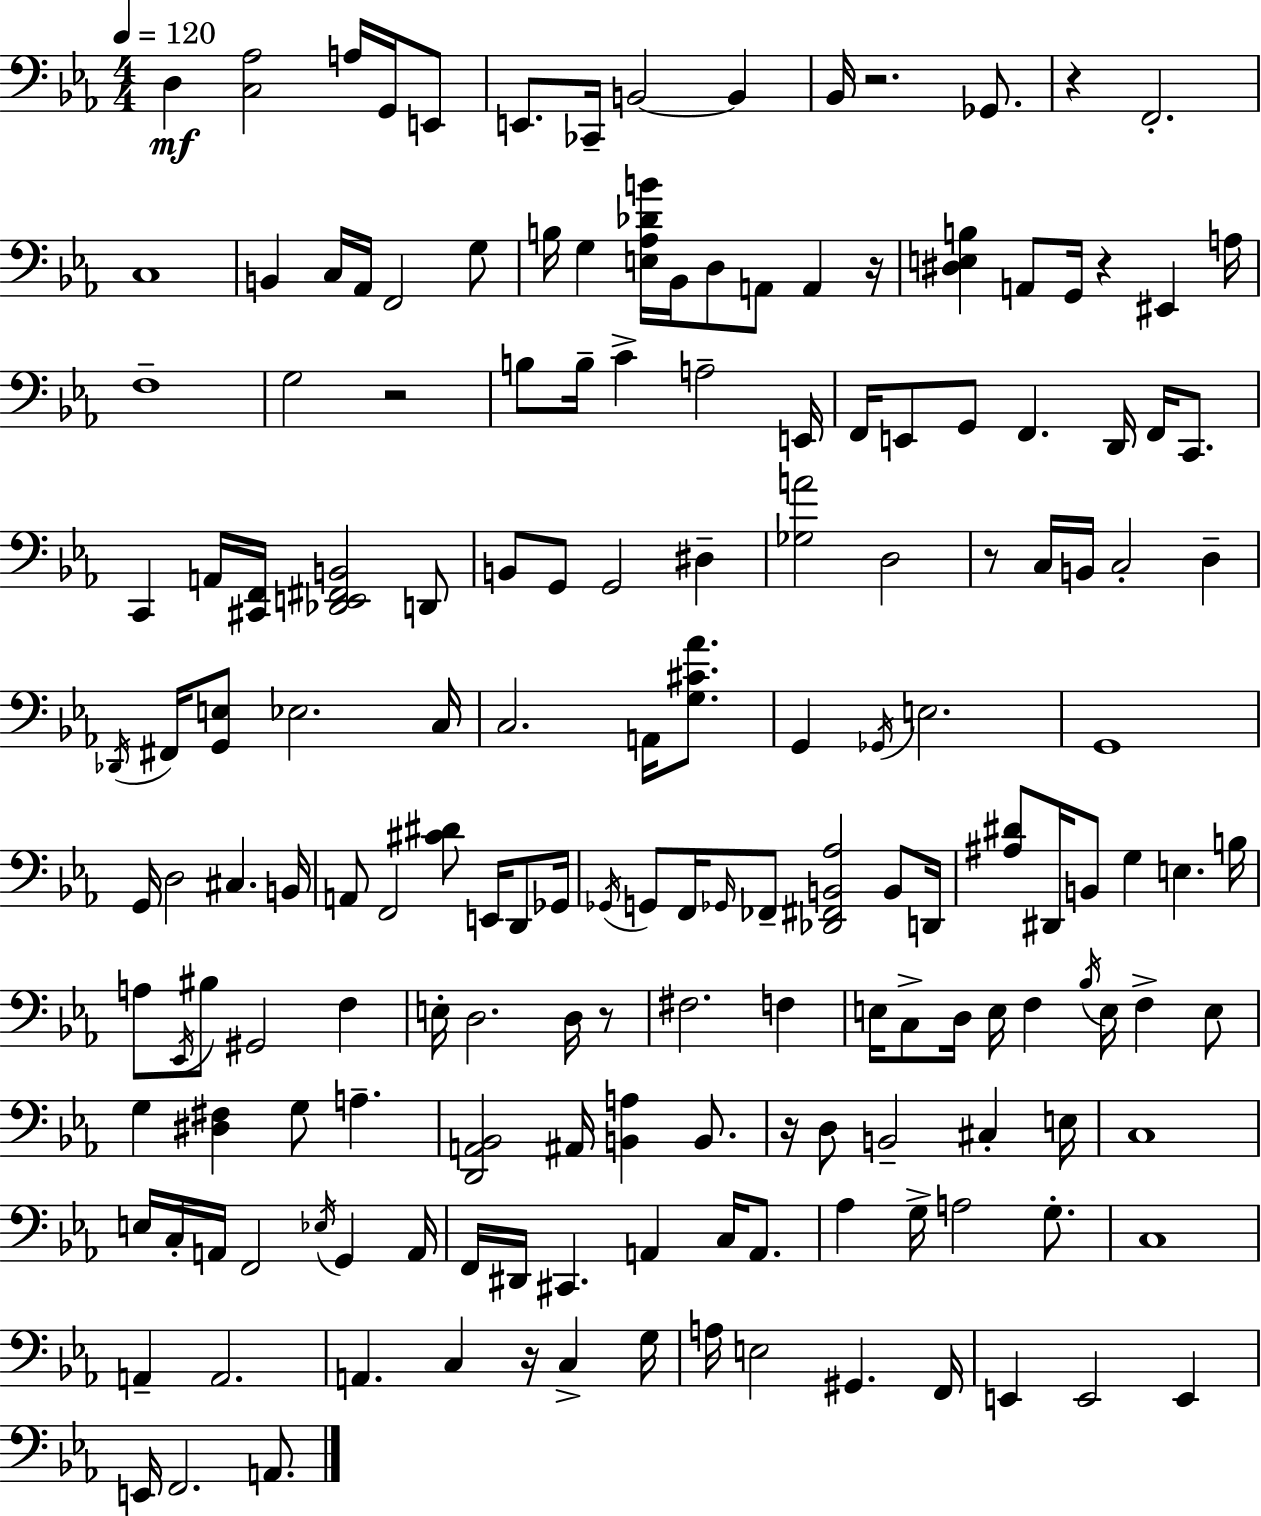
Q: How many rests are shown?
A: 9